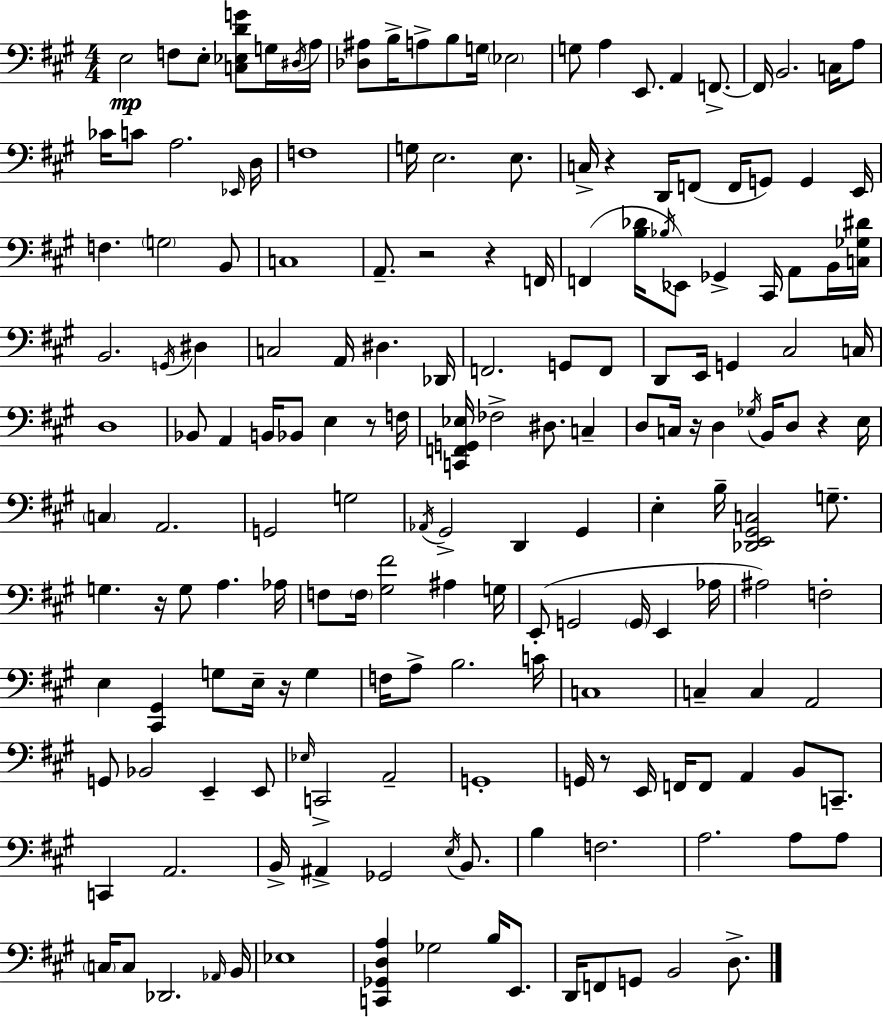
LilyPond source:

{
  \clef bass
  \numericTimeSignature
  \time 4/4
  \key a \major
  e2\mp f8 e8-. <c ees d' g'>8 g16 \acciaccatura { dis16 } a16 | <des ais>8 b16-> a8-> b8 g16 \parenthesize ees2 | g8 a4 e,8. a,4 f,8.->~ | f,16 b,2. c16 a8 | \break ces'16 c'8 a2. \grace { ees,16 } d16 | f1 | g16 e2. e8. | c16-> r4 d,16 f,8( f,16 g,8) g,4 e,16 | \break f4. \parenthesize g2 b,8 | c1 | a,8.-- r2 r4 f,16 | f,4( <b des'>16 \acciaccatura { bes16 } ees,8) ges,4-> cis,16 a,8 b,16 <c ges dis'>16 | \break b,2. \acciaccatura { g,16 } dis4 | c2 a,16 dis4. des,16 | f,2. g,8 f,8 | d,8 e,16 g,4 cis2 c16 | \break d1 | bes,8 a,4 b,16 bes,8 e4 r8 f16 | <c, f, g, ees>16 fes2-> dis8. c4-- | d8 c16 r16 d4 \acciaccatura { ges16 } b,16 d8 r4 e16 | \break \parenthesize c4 a,2. | g,2 g2 | \acciaccatura { aes,16 } gis,2-> d,4 gis,4 | e4-. b16-- <des, e, gis, c>2 g8.-- | \break g4. r16 g8 a4. aes16 | f8 \parenthesize f16 <gis fis'>2 ais4 g16 | e,8-.( g,2 \parenthesize g,16 e,4 aes16 | ais2) f2-. | \break e4 <cis, gis,>4 g8 e16-- r16 g4 | f16 a8-> b2. c'16 | c1 | c4-- c4 a,2 | \break g,8 bes,2 e,4-- e,8 | \grace { ees16 } c,2-> a,2-- | g,1-. | g,16 r8 e,16 f,16 f,8 a,4 b,8 c,8.-- | \break c,4 a,2. | b,16-> ais,4-> ges,2 \acciaccatura { e16 } b,8. | b4 f2. | a2. a8 a8 | \break \parenthesize c16 c8 des,2. \grace { aes,16 } b,16 | ees1 | <c, ges, d a>4 ges2 b16 e,8. | d,16 f,8 g,8 b,2 d8.-> | \break \bar "|."
}